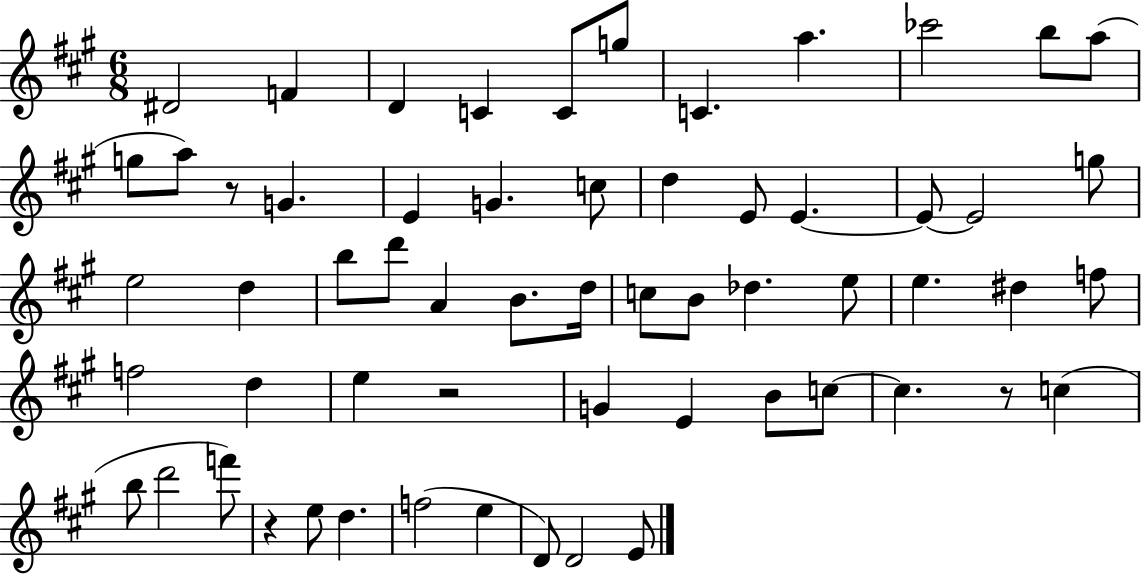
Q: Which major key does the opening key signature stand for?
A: A major